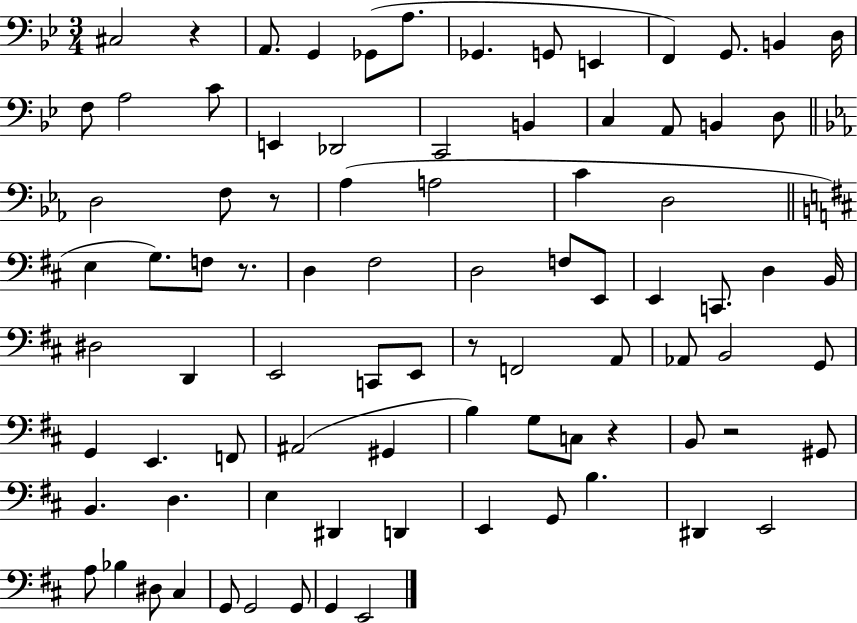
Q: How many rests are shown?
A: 6